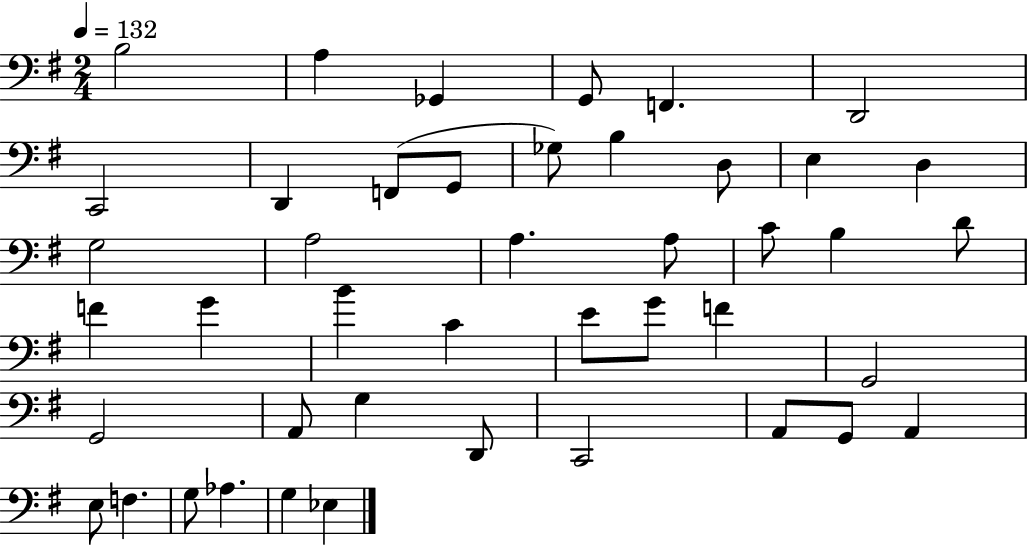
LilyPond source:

{
  \clef bass
  \numericTimeSignature
  \time 2/4
  \key g \major
  \tempo 4 = 132
  b2 | a4 ges,4 | g,8 f,4. | d,2 | \break c,2 | d,4 f,8( g,8 | ges8) b4 d8 | e4 d4 | \break g2 | a2 | a4. a8 | c'8 b4 d'8 | \break f'4 g'4 | b'4 c'4 | e'8 g'8 f'4 | g,2 | \break g,2 | a,8 g4 d,8 | c,2 | a,8 g,8 a,4 | \break e8 f4. | g8 aes4. | g4 ees4 | \bar "|."
}